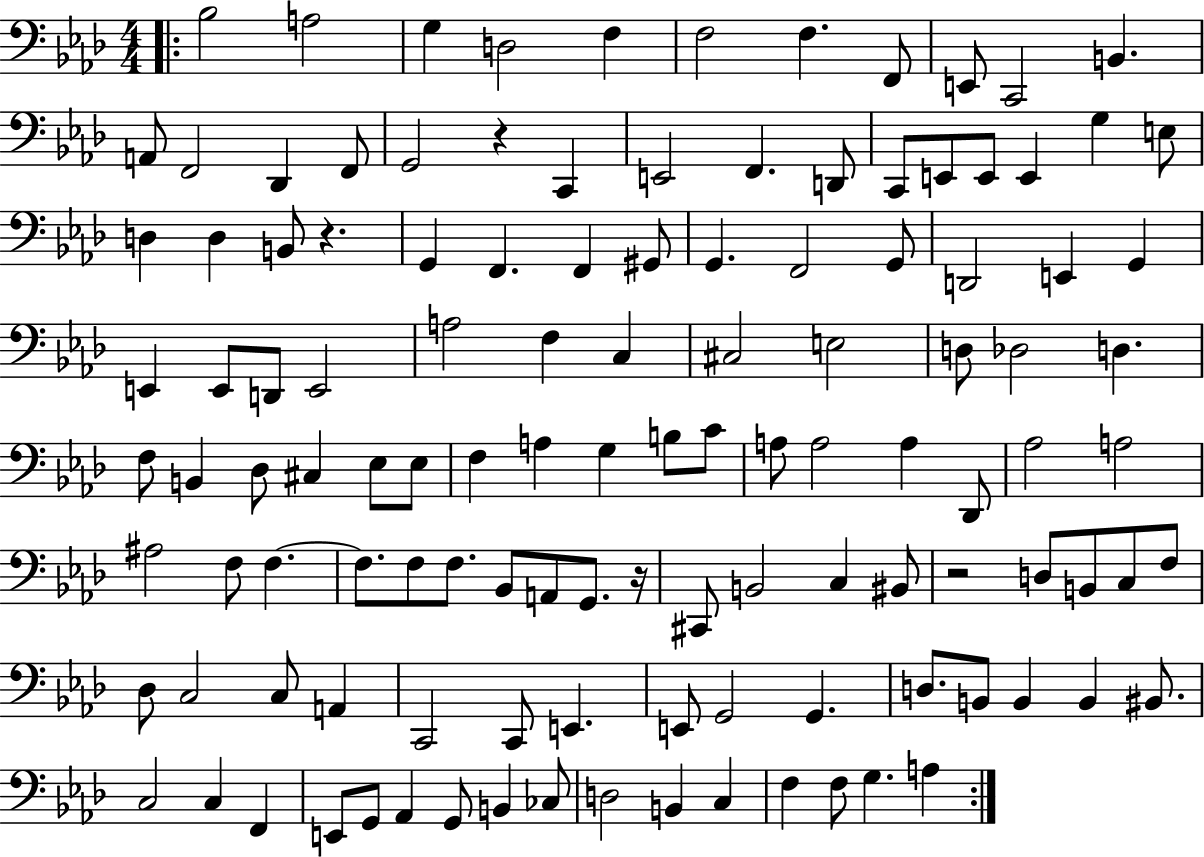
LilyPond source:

{
  \clef bass
  \numericTimeSignature
  \time 4/4
  \key aes \major
  \repeat volta 2 { \bar ".|:" bes2 a2 | g4 d2 f4 | f2 f4. f,8 | e,8 c,2 b,4. | \break a,8 f,2 des,4 f,8 | g,2 r4 c,4 | e,2 f,4. d,8 | c,8 e,8 e,8 e,4 g4 e8 | \break d4 d4 b,8 r4. | g,4 f,4. f,4 gis,8 | g,4. f,2 g,8 | d,2 e,4 g,4 | \break e,4 e,8 d,8 e,2 | a2 f4 c4 | cis2 e2 | d8 des2 d4. | \break f8 b,4 des8 cis4 ees8 ees8 | f4 a4 g4 b8 c'8 | a8 a2 a4 des,8 | aes2 a2 | \break ais2 f8 f4.~ | f8. f8 f8. bes,8 a,8 g,8. r16 | cis,8 b,2 c4 bis,8 | r2 d8 b,8 c8 f8 | \break des8 c2 c8 a,4 | c,2 c,8 e,4. | e,8 g,2 g,4. | d8. b,8 b,4 b,4 bis,8. | \break c2 c4 f,4 | e,8 g,8 aes,4 g,8 b,4 ces8 | d2 b,4 c4 | f4 f8 g4. a4 | \break }
}